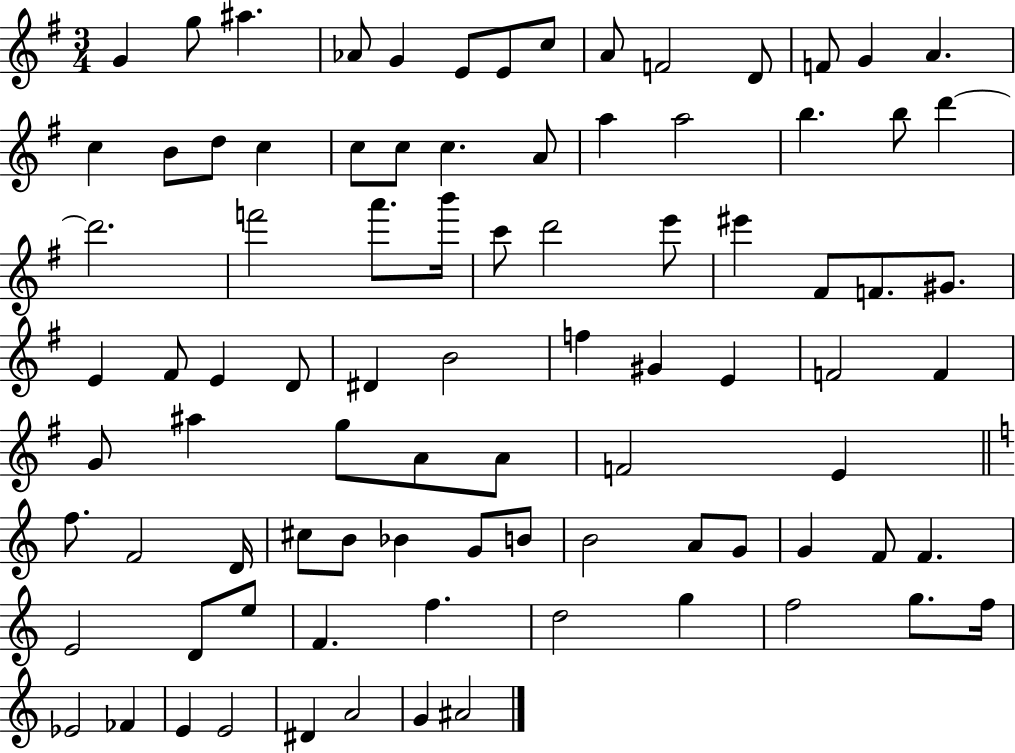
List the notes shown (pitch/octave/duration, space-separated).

G4/q G5/e A#5/q. Ab4/e G4/q E4/e E4/e C5/e A4/e F4/h D4/e F4/e G4/q A4/q. C5/q B4/e D5/e C5/q C5/e C5/e C5/q. A4/e A5/q A5/h B5/q. B5/e D6/q D6/h. F6/h A6/e. B6/s C6/e D6/h E6/e E#6/q F#4/e F4/e. G#4/e. E4/q F#4/e E4/q D4/e D#4/q B4/h F5/q G#4/q E4/q F4/h F4/q G4/e A#5/q G5/e A4/e A4/e F4/h E4/q F5/e. F4/h D4/s C#5/e B4/e Bb4/q G4/e B4/e B4/h A4/e G4/e G4/q F4/e F4/q. E4/h D4/e E5/e F4/q. F5/q. D5/h G5/q F5/h G5/e. F5/s Eb4/h Fb4/q E4/q E4/h D#4/q A4/h G4/q A#4/h